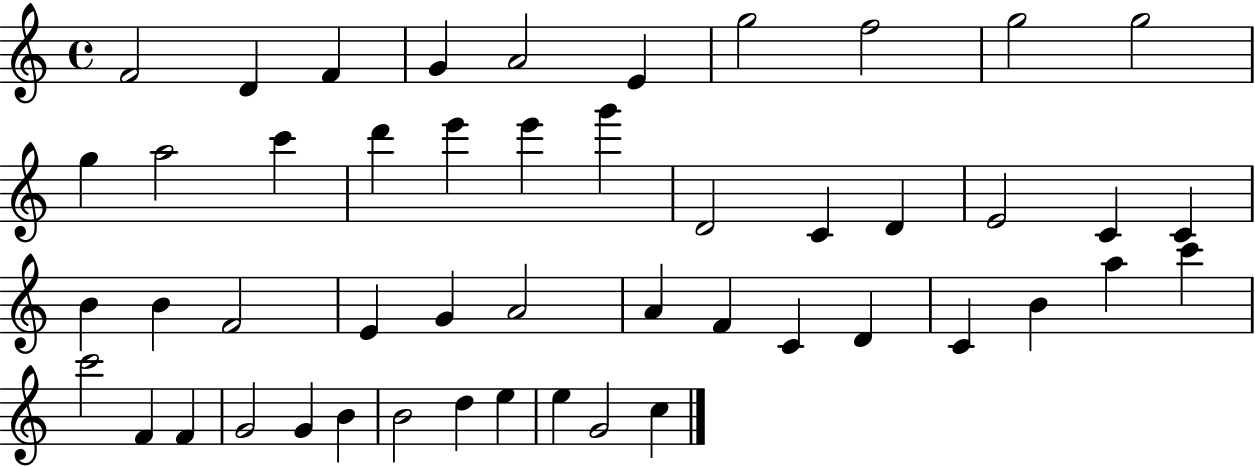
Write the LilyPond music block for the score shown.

{
  \clef treble
  \time 4/4
  \defaultTimeSignature
  \key c \major
  f'2 d'4 f'4 | g'4 a'2 e'4 | g''2 f''2 | g''2 g''2 | \break g''4 a''2 c'''4 | d'''4 e'''4 e'''4 g'''4 | d'2 c'4 d'4 | e'2 c'4 c'4 | \break b'4 b'4 f'2 | e'4 g'4 a'2 | a'4 f'4 c'4 d'4 | c'4 b'4 a''4 c'''4 | \break c'''2 f'4 f'4 | g'2 g'4 b'4 | b'2 d''4 e''4 | e''4 g'2 c''4 | \break \bar "|."
}